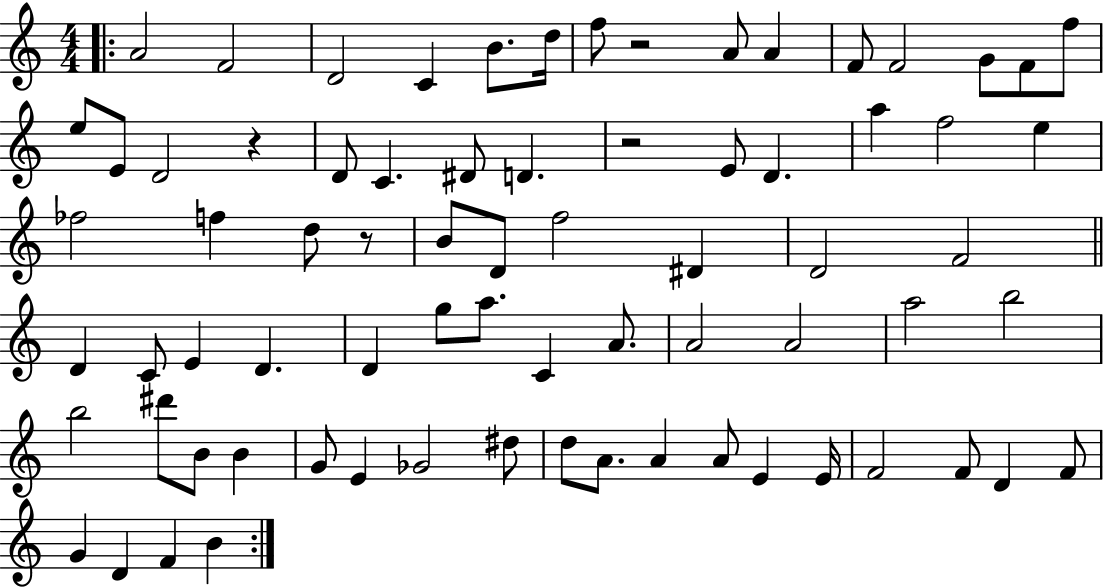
A4/h F4/h D4/h C4/q B4/e. D5/s F5/e R/h A4/e A4/q F4/e F4/h G4/e F4/e F5/e E5/e E4/e D4/h R/q D4/e C4/q. D#4/e D4/q. R/h E4/e D4/q. A5/q F5/h E5/q Fb5/h F5/q D5/e R/e B4/e D4/e F5/h D#4/q D4/h F4/h D4/q C4/e E4/q D4/q. D4/q G5/e A5/e. C4/q A4/e. A4/h A4/h A5/h B5/h B5/h D#6/e B4/e B4/q G4/e E4/q Gb4/h D#5/e D5/e A4/e. A4/q A4/e E4/q E4/s F4/h F4/e D4/q F4/e G4/q D4/q F4/q B4/q